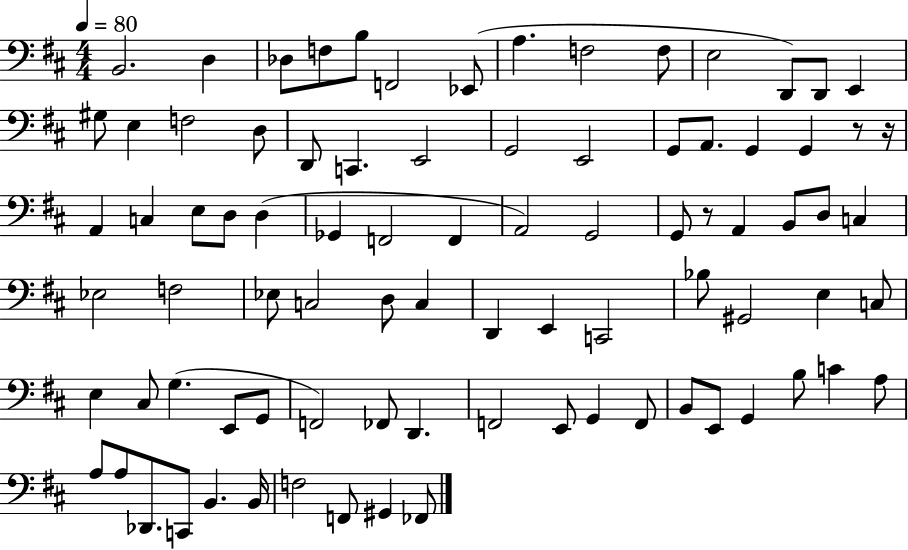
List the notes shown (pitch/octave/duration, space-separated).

B2/h. D3/q Db3/e F3/e B3/e F2/h Eb2/e A3/q. F3/h F3/e E3/h D2/e D2/e E2/q G#3/e E3/q F3/h D3/e D2/e C2/q. E2/h G2/h E2/h G2/e A2/e. G2/q G2/q R/e R/s A2/q C3/q E3/e D3/e D3/q Gb2/q F2/h F2/q A2/h G2/h G2/e R/e A2/q B2/e D3/e C3/q Eb3/h F3/h Eb3/e C3/h D3/e C3/q D2/q E2/q C2/h Bb3/e G#2/h E3/q C3/e E3/q C#3/e G3/q. E2/e G2/e F2/h Fb2/e D2/q. F2/h E2/e G2/q F2/e B2/e E2/e G2/q B3/e C4/q A3/e A3/e A3/e Db2/e. C2/e B2/q. B2/s F3/h F2/e G#2/q Fb2/e